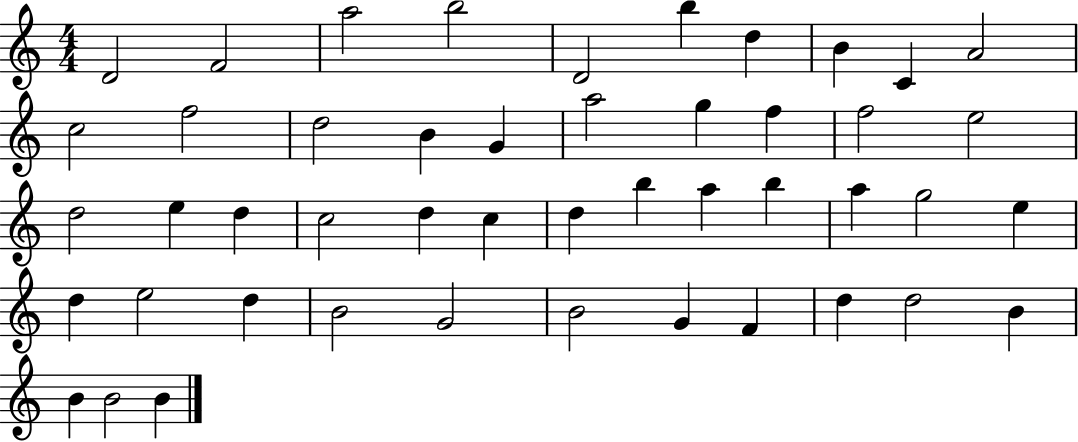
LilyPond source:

{
  \clef treble
  \numericTimeSignature
  \time 4/4
  \key c \major
  d'2 f'2 | a''2 b''2 | d'2 b''4 d''4 | b'4 c'4 a'2 | \break c''2 f''2 | d''2 b'4 g'4 | a''2 g''4 f''4 | f''2 e''2 | \break d''2 e''4 d''4 | c''2 d''4 c''4 | d''4 b''4 a''4 b''4 | a''4 g''2 e''4 | \break d''4 e''2 d''4 | b'2 g'2 | b'2 g'4 f'4 | d''4 d''2 b'4 | \break b'4 b'2 b'4 | \bar "|."
}